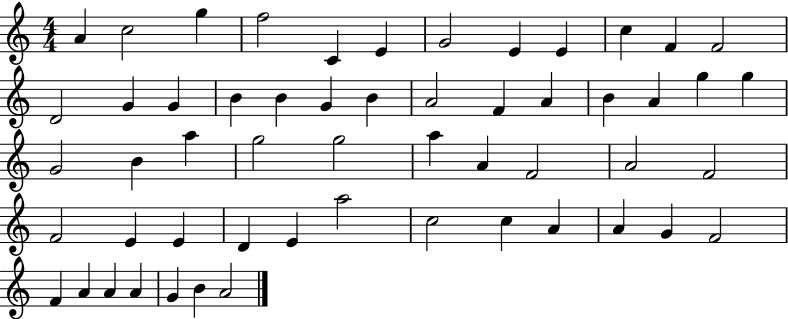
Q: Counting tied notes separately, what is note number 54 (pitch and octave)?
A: B4